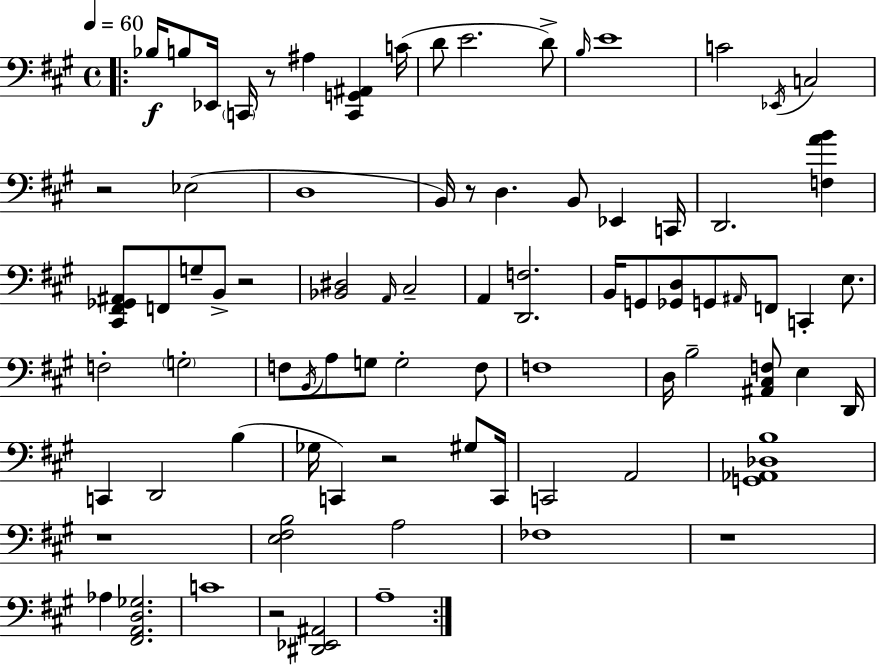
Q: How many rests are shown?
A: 8